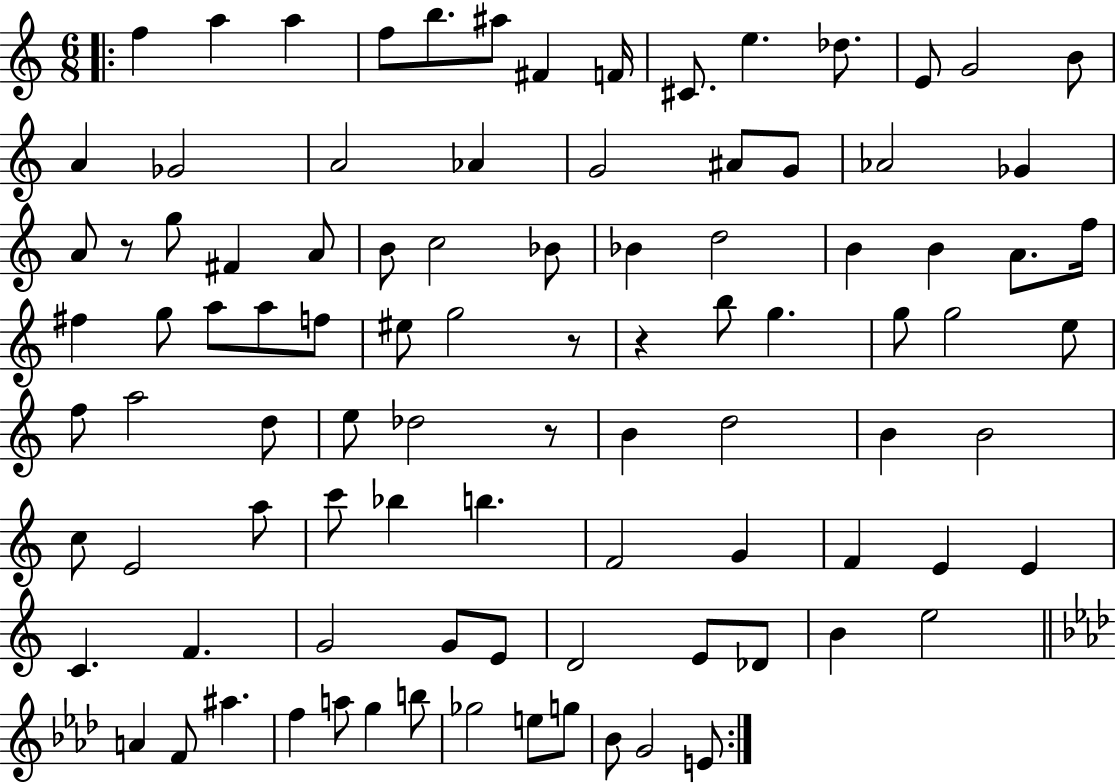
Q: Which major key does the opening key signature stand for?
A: C major